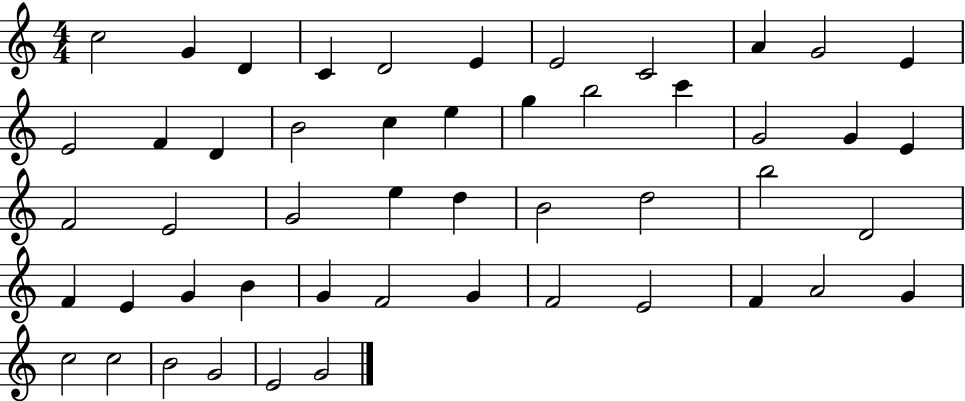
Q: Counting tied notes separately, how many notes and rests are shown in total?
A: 50